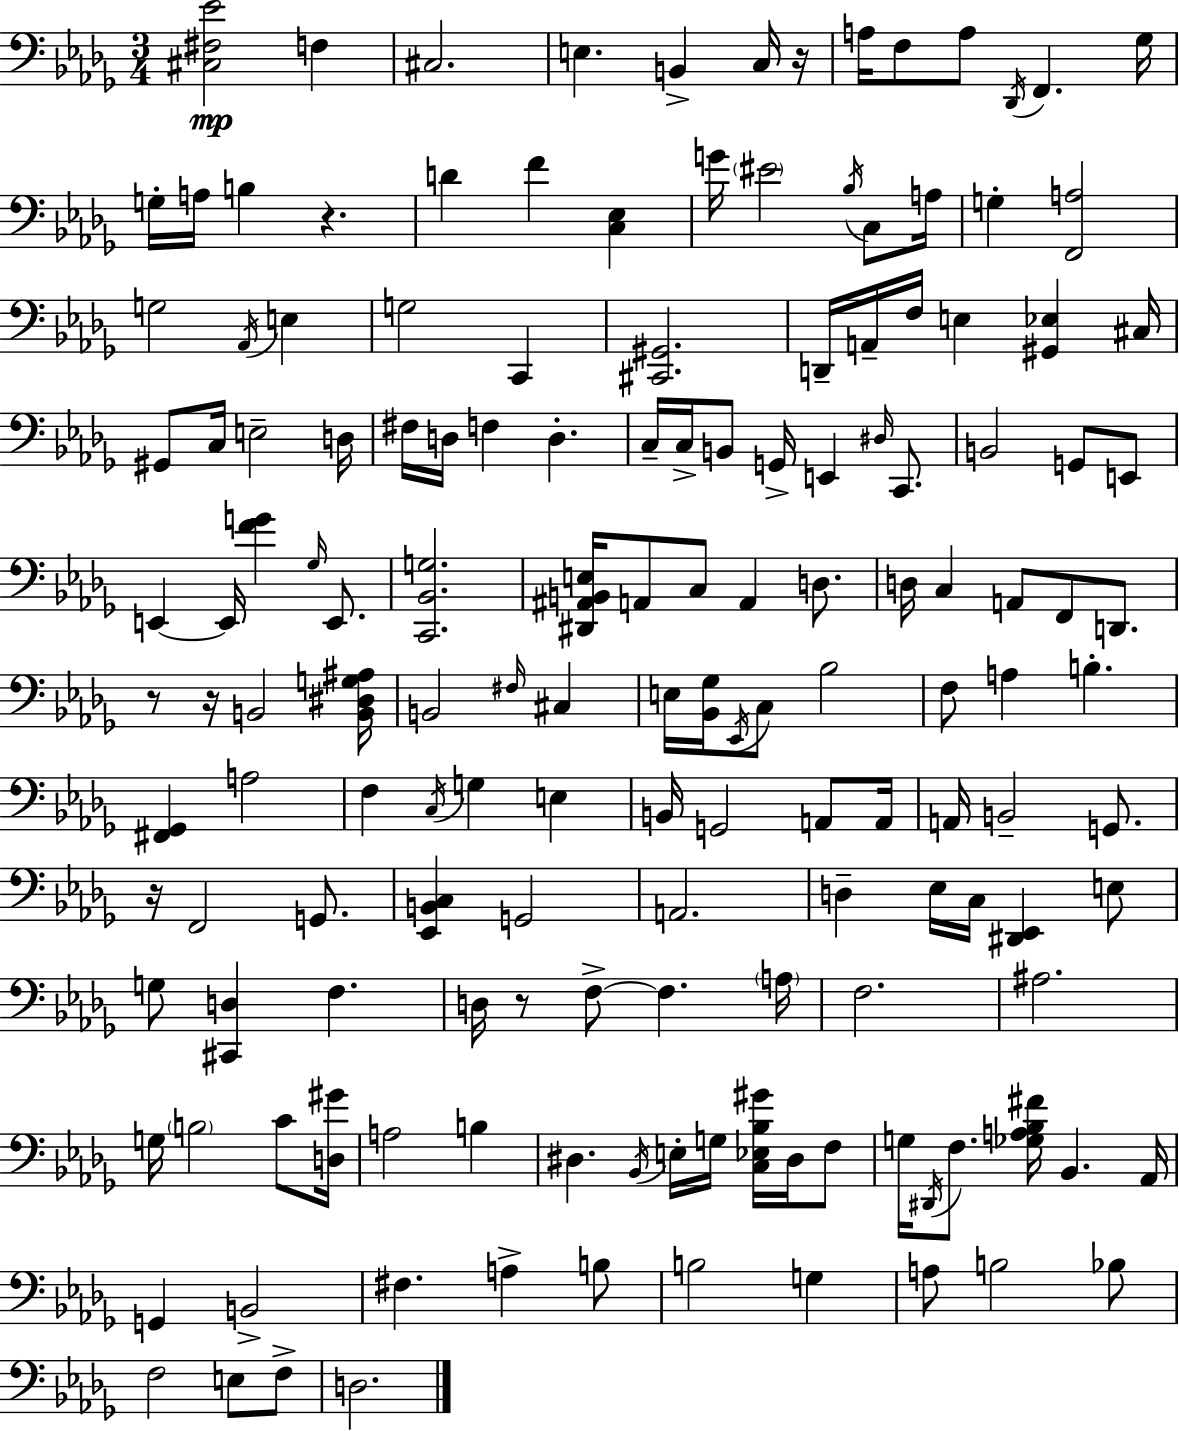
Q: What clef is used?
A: bass